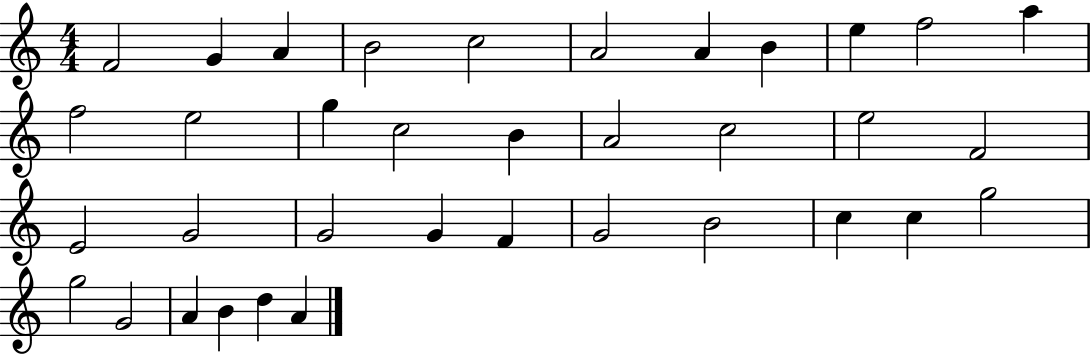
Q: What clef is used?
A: treble